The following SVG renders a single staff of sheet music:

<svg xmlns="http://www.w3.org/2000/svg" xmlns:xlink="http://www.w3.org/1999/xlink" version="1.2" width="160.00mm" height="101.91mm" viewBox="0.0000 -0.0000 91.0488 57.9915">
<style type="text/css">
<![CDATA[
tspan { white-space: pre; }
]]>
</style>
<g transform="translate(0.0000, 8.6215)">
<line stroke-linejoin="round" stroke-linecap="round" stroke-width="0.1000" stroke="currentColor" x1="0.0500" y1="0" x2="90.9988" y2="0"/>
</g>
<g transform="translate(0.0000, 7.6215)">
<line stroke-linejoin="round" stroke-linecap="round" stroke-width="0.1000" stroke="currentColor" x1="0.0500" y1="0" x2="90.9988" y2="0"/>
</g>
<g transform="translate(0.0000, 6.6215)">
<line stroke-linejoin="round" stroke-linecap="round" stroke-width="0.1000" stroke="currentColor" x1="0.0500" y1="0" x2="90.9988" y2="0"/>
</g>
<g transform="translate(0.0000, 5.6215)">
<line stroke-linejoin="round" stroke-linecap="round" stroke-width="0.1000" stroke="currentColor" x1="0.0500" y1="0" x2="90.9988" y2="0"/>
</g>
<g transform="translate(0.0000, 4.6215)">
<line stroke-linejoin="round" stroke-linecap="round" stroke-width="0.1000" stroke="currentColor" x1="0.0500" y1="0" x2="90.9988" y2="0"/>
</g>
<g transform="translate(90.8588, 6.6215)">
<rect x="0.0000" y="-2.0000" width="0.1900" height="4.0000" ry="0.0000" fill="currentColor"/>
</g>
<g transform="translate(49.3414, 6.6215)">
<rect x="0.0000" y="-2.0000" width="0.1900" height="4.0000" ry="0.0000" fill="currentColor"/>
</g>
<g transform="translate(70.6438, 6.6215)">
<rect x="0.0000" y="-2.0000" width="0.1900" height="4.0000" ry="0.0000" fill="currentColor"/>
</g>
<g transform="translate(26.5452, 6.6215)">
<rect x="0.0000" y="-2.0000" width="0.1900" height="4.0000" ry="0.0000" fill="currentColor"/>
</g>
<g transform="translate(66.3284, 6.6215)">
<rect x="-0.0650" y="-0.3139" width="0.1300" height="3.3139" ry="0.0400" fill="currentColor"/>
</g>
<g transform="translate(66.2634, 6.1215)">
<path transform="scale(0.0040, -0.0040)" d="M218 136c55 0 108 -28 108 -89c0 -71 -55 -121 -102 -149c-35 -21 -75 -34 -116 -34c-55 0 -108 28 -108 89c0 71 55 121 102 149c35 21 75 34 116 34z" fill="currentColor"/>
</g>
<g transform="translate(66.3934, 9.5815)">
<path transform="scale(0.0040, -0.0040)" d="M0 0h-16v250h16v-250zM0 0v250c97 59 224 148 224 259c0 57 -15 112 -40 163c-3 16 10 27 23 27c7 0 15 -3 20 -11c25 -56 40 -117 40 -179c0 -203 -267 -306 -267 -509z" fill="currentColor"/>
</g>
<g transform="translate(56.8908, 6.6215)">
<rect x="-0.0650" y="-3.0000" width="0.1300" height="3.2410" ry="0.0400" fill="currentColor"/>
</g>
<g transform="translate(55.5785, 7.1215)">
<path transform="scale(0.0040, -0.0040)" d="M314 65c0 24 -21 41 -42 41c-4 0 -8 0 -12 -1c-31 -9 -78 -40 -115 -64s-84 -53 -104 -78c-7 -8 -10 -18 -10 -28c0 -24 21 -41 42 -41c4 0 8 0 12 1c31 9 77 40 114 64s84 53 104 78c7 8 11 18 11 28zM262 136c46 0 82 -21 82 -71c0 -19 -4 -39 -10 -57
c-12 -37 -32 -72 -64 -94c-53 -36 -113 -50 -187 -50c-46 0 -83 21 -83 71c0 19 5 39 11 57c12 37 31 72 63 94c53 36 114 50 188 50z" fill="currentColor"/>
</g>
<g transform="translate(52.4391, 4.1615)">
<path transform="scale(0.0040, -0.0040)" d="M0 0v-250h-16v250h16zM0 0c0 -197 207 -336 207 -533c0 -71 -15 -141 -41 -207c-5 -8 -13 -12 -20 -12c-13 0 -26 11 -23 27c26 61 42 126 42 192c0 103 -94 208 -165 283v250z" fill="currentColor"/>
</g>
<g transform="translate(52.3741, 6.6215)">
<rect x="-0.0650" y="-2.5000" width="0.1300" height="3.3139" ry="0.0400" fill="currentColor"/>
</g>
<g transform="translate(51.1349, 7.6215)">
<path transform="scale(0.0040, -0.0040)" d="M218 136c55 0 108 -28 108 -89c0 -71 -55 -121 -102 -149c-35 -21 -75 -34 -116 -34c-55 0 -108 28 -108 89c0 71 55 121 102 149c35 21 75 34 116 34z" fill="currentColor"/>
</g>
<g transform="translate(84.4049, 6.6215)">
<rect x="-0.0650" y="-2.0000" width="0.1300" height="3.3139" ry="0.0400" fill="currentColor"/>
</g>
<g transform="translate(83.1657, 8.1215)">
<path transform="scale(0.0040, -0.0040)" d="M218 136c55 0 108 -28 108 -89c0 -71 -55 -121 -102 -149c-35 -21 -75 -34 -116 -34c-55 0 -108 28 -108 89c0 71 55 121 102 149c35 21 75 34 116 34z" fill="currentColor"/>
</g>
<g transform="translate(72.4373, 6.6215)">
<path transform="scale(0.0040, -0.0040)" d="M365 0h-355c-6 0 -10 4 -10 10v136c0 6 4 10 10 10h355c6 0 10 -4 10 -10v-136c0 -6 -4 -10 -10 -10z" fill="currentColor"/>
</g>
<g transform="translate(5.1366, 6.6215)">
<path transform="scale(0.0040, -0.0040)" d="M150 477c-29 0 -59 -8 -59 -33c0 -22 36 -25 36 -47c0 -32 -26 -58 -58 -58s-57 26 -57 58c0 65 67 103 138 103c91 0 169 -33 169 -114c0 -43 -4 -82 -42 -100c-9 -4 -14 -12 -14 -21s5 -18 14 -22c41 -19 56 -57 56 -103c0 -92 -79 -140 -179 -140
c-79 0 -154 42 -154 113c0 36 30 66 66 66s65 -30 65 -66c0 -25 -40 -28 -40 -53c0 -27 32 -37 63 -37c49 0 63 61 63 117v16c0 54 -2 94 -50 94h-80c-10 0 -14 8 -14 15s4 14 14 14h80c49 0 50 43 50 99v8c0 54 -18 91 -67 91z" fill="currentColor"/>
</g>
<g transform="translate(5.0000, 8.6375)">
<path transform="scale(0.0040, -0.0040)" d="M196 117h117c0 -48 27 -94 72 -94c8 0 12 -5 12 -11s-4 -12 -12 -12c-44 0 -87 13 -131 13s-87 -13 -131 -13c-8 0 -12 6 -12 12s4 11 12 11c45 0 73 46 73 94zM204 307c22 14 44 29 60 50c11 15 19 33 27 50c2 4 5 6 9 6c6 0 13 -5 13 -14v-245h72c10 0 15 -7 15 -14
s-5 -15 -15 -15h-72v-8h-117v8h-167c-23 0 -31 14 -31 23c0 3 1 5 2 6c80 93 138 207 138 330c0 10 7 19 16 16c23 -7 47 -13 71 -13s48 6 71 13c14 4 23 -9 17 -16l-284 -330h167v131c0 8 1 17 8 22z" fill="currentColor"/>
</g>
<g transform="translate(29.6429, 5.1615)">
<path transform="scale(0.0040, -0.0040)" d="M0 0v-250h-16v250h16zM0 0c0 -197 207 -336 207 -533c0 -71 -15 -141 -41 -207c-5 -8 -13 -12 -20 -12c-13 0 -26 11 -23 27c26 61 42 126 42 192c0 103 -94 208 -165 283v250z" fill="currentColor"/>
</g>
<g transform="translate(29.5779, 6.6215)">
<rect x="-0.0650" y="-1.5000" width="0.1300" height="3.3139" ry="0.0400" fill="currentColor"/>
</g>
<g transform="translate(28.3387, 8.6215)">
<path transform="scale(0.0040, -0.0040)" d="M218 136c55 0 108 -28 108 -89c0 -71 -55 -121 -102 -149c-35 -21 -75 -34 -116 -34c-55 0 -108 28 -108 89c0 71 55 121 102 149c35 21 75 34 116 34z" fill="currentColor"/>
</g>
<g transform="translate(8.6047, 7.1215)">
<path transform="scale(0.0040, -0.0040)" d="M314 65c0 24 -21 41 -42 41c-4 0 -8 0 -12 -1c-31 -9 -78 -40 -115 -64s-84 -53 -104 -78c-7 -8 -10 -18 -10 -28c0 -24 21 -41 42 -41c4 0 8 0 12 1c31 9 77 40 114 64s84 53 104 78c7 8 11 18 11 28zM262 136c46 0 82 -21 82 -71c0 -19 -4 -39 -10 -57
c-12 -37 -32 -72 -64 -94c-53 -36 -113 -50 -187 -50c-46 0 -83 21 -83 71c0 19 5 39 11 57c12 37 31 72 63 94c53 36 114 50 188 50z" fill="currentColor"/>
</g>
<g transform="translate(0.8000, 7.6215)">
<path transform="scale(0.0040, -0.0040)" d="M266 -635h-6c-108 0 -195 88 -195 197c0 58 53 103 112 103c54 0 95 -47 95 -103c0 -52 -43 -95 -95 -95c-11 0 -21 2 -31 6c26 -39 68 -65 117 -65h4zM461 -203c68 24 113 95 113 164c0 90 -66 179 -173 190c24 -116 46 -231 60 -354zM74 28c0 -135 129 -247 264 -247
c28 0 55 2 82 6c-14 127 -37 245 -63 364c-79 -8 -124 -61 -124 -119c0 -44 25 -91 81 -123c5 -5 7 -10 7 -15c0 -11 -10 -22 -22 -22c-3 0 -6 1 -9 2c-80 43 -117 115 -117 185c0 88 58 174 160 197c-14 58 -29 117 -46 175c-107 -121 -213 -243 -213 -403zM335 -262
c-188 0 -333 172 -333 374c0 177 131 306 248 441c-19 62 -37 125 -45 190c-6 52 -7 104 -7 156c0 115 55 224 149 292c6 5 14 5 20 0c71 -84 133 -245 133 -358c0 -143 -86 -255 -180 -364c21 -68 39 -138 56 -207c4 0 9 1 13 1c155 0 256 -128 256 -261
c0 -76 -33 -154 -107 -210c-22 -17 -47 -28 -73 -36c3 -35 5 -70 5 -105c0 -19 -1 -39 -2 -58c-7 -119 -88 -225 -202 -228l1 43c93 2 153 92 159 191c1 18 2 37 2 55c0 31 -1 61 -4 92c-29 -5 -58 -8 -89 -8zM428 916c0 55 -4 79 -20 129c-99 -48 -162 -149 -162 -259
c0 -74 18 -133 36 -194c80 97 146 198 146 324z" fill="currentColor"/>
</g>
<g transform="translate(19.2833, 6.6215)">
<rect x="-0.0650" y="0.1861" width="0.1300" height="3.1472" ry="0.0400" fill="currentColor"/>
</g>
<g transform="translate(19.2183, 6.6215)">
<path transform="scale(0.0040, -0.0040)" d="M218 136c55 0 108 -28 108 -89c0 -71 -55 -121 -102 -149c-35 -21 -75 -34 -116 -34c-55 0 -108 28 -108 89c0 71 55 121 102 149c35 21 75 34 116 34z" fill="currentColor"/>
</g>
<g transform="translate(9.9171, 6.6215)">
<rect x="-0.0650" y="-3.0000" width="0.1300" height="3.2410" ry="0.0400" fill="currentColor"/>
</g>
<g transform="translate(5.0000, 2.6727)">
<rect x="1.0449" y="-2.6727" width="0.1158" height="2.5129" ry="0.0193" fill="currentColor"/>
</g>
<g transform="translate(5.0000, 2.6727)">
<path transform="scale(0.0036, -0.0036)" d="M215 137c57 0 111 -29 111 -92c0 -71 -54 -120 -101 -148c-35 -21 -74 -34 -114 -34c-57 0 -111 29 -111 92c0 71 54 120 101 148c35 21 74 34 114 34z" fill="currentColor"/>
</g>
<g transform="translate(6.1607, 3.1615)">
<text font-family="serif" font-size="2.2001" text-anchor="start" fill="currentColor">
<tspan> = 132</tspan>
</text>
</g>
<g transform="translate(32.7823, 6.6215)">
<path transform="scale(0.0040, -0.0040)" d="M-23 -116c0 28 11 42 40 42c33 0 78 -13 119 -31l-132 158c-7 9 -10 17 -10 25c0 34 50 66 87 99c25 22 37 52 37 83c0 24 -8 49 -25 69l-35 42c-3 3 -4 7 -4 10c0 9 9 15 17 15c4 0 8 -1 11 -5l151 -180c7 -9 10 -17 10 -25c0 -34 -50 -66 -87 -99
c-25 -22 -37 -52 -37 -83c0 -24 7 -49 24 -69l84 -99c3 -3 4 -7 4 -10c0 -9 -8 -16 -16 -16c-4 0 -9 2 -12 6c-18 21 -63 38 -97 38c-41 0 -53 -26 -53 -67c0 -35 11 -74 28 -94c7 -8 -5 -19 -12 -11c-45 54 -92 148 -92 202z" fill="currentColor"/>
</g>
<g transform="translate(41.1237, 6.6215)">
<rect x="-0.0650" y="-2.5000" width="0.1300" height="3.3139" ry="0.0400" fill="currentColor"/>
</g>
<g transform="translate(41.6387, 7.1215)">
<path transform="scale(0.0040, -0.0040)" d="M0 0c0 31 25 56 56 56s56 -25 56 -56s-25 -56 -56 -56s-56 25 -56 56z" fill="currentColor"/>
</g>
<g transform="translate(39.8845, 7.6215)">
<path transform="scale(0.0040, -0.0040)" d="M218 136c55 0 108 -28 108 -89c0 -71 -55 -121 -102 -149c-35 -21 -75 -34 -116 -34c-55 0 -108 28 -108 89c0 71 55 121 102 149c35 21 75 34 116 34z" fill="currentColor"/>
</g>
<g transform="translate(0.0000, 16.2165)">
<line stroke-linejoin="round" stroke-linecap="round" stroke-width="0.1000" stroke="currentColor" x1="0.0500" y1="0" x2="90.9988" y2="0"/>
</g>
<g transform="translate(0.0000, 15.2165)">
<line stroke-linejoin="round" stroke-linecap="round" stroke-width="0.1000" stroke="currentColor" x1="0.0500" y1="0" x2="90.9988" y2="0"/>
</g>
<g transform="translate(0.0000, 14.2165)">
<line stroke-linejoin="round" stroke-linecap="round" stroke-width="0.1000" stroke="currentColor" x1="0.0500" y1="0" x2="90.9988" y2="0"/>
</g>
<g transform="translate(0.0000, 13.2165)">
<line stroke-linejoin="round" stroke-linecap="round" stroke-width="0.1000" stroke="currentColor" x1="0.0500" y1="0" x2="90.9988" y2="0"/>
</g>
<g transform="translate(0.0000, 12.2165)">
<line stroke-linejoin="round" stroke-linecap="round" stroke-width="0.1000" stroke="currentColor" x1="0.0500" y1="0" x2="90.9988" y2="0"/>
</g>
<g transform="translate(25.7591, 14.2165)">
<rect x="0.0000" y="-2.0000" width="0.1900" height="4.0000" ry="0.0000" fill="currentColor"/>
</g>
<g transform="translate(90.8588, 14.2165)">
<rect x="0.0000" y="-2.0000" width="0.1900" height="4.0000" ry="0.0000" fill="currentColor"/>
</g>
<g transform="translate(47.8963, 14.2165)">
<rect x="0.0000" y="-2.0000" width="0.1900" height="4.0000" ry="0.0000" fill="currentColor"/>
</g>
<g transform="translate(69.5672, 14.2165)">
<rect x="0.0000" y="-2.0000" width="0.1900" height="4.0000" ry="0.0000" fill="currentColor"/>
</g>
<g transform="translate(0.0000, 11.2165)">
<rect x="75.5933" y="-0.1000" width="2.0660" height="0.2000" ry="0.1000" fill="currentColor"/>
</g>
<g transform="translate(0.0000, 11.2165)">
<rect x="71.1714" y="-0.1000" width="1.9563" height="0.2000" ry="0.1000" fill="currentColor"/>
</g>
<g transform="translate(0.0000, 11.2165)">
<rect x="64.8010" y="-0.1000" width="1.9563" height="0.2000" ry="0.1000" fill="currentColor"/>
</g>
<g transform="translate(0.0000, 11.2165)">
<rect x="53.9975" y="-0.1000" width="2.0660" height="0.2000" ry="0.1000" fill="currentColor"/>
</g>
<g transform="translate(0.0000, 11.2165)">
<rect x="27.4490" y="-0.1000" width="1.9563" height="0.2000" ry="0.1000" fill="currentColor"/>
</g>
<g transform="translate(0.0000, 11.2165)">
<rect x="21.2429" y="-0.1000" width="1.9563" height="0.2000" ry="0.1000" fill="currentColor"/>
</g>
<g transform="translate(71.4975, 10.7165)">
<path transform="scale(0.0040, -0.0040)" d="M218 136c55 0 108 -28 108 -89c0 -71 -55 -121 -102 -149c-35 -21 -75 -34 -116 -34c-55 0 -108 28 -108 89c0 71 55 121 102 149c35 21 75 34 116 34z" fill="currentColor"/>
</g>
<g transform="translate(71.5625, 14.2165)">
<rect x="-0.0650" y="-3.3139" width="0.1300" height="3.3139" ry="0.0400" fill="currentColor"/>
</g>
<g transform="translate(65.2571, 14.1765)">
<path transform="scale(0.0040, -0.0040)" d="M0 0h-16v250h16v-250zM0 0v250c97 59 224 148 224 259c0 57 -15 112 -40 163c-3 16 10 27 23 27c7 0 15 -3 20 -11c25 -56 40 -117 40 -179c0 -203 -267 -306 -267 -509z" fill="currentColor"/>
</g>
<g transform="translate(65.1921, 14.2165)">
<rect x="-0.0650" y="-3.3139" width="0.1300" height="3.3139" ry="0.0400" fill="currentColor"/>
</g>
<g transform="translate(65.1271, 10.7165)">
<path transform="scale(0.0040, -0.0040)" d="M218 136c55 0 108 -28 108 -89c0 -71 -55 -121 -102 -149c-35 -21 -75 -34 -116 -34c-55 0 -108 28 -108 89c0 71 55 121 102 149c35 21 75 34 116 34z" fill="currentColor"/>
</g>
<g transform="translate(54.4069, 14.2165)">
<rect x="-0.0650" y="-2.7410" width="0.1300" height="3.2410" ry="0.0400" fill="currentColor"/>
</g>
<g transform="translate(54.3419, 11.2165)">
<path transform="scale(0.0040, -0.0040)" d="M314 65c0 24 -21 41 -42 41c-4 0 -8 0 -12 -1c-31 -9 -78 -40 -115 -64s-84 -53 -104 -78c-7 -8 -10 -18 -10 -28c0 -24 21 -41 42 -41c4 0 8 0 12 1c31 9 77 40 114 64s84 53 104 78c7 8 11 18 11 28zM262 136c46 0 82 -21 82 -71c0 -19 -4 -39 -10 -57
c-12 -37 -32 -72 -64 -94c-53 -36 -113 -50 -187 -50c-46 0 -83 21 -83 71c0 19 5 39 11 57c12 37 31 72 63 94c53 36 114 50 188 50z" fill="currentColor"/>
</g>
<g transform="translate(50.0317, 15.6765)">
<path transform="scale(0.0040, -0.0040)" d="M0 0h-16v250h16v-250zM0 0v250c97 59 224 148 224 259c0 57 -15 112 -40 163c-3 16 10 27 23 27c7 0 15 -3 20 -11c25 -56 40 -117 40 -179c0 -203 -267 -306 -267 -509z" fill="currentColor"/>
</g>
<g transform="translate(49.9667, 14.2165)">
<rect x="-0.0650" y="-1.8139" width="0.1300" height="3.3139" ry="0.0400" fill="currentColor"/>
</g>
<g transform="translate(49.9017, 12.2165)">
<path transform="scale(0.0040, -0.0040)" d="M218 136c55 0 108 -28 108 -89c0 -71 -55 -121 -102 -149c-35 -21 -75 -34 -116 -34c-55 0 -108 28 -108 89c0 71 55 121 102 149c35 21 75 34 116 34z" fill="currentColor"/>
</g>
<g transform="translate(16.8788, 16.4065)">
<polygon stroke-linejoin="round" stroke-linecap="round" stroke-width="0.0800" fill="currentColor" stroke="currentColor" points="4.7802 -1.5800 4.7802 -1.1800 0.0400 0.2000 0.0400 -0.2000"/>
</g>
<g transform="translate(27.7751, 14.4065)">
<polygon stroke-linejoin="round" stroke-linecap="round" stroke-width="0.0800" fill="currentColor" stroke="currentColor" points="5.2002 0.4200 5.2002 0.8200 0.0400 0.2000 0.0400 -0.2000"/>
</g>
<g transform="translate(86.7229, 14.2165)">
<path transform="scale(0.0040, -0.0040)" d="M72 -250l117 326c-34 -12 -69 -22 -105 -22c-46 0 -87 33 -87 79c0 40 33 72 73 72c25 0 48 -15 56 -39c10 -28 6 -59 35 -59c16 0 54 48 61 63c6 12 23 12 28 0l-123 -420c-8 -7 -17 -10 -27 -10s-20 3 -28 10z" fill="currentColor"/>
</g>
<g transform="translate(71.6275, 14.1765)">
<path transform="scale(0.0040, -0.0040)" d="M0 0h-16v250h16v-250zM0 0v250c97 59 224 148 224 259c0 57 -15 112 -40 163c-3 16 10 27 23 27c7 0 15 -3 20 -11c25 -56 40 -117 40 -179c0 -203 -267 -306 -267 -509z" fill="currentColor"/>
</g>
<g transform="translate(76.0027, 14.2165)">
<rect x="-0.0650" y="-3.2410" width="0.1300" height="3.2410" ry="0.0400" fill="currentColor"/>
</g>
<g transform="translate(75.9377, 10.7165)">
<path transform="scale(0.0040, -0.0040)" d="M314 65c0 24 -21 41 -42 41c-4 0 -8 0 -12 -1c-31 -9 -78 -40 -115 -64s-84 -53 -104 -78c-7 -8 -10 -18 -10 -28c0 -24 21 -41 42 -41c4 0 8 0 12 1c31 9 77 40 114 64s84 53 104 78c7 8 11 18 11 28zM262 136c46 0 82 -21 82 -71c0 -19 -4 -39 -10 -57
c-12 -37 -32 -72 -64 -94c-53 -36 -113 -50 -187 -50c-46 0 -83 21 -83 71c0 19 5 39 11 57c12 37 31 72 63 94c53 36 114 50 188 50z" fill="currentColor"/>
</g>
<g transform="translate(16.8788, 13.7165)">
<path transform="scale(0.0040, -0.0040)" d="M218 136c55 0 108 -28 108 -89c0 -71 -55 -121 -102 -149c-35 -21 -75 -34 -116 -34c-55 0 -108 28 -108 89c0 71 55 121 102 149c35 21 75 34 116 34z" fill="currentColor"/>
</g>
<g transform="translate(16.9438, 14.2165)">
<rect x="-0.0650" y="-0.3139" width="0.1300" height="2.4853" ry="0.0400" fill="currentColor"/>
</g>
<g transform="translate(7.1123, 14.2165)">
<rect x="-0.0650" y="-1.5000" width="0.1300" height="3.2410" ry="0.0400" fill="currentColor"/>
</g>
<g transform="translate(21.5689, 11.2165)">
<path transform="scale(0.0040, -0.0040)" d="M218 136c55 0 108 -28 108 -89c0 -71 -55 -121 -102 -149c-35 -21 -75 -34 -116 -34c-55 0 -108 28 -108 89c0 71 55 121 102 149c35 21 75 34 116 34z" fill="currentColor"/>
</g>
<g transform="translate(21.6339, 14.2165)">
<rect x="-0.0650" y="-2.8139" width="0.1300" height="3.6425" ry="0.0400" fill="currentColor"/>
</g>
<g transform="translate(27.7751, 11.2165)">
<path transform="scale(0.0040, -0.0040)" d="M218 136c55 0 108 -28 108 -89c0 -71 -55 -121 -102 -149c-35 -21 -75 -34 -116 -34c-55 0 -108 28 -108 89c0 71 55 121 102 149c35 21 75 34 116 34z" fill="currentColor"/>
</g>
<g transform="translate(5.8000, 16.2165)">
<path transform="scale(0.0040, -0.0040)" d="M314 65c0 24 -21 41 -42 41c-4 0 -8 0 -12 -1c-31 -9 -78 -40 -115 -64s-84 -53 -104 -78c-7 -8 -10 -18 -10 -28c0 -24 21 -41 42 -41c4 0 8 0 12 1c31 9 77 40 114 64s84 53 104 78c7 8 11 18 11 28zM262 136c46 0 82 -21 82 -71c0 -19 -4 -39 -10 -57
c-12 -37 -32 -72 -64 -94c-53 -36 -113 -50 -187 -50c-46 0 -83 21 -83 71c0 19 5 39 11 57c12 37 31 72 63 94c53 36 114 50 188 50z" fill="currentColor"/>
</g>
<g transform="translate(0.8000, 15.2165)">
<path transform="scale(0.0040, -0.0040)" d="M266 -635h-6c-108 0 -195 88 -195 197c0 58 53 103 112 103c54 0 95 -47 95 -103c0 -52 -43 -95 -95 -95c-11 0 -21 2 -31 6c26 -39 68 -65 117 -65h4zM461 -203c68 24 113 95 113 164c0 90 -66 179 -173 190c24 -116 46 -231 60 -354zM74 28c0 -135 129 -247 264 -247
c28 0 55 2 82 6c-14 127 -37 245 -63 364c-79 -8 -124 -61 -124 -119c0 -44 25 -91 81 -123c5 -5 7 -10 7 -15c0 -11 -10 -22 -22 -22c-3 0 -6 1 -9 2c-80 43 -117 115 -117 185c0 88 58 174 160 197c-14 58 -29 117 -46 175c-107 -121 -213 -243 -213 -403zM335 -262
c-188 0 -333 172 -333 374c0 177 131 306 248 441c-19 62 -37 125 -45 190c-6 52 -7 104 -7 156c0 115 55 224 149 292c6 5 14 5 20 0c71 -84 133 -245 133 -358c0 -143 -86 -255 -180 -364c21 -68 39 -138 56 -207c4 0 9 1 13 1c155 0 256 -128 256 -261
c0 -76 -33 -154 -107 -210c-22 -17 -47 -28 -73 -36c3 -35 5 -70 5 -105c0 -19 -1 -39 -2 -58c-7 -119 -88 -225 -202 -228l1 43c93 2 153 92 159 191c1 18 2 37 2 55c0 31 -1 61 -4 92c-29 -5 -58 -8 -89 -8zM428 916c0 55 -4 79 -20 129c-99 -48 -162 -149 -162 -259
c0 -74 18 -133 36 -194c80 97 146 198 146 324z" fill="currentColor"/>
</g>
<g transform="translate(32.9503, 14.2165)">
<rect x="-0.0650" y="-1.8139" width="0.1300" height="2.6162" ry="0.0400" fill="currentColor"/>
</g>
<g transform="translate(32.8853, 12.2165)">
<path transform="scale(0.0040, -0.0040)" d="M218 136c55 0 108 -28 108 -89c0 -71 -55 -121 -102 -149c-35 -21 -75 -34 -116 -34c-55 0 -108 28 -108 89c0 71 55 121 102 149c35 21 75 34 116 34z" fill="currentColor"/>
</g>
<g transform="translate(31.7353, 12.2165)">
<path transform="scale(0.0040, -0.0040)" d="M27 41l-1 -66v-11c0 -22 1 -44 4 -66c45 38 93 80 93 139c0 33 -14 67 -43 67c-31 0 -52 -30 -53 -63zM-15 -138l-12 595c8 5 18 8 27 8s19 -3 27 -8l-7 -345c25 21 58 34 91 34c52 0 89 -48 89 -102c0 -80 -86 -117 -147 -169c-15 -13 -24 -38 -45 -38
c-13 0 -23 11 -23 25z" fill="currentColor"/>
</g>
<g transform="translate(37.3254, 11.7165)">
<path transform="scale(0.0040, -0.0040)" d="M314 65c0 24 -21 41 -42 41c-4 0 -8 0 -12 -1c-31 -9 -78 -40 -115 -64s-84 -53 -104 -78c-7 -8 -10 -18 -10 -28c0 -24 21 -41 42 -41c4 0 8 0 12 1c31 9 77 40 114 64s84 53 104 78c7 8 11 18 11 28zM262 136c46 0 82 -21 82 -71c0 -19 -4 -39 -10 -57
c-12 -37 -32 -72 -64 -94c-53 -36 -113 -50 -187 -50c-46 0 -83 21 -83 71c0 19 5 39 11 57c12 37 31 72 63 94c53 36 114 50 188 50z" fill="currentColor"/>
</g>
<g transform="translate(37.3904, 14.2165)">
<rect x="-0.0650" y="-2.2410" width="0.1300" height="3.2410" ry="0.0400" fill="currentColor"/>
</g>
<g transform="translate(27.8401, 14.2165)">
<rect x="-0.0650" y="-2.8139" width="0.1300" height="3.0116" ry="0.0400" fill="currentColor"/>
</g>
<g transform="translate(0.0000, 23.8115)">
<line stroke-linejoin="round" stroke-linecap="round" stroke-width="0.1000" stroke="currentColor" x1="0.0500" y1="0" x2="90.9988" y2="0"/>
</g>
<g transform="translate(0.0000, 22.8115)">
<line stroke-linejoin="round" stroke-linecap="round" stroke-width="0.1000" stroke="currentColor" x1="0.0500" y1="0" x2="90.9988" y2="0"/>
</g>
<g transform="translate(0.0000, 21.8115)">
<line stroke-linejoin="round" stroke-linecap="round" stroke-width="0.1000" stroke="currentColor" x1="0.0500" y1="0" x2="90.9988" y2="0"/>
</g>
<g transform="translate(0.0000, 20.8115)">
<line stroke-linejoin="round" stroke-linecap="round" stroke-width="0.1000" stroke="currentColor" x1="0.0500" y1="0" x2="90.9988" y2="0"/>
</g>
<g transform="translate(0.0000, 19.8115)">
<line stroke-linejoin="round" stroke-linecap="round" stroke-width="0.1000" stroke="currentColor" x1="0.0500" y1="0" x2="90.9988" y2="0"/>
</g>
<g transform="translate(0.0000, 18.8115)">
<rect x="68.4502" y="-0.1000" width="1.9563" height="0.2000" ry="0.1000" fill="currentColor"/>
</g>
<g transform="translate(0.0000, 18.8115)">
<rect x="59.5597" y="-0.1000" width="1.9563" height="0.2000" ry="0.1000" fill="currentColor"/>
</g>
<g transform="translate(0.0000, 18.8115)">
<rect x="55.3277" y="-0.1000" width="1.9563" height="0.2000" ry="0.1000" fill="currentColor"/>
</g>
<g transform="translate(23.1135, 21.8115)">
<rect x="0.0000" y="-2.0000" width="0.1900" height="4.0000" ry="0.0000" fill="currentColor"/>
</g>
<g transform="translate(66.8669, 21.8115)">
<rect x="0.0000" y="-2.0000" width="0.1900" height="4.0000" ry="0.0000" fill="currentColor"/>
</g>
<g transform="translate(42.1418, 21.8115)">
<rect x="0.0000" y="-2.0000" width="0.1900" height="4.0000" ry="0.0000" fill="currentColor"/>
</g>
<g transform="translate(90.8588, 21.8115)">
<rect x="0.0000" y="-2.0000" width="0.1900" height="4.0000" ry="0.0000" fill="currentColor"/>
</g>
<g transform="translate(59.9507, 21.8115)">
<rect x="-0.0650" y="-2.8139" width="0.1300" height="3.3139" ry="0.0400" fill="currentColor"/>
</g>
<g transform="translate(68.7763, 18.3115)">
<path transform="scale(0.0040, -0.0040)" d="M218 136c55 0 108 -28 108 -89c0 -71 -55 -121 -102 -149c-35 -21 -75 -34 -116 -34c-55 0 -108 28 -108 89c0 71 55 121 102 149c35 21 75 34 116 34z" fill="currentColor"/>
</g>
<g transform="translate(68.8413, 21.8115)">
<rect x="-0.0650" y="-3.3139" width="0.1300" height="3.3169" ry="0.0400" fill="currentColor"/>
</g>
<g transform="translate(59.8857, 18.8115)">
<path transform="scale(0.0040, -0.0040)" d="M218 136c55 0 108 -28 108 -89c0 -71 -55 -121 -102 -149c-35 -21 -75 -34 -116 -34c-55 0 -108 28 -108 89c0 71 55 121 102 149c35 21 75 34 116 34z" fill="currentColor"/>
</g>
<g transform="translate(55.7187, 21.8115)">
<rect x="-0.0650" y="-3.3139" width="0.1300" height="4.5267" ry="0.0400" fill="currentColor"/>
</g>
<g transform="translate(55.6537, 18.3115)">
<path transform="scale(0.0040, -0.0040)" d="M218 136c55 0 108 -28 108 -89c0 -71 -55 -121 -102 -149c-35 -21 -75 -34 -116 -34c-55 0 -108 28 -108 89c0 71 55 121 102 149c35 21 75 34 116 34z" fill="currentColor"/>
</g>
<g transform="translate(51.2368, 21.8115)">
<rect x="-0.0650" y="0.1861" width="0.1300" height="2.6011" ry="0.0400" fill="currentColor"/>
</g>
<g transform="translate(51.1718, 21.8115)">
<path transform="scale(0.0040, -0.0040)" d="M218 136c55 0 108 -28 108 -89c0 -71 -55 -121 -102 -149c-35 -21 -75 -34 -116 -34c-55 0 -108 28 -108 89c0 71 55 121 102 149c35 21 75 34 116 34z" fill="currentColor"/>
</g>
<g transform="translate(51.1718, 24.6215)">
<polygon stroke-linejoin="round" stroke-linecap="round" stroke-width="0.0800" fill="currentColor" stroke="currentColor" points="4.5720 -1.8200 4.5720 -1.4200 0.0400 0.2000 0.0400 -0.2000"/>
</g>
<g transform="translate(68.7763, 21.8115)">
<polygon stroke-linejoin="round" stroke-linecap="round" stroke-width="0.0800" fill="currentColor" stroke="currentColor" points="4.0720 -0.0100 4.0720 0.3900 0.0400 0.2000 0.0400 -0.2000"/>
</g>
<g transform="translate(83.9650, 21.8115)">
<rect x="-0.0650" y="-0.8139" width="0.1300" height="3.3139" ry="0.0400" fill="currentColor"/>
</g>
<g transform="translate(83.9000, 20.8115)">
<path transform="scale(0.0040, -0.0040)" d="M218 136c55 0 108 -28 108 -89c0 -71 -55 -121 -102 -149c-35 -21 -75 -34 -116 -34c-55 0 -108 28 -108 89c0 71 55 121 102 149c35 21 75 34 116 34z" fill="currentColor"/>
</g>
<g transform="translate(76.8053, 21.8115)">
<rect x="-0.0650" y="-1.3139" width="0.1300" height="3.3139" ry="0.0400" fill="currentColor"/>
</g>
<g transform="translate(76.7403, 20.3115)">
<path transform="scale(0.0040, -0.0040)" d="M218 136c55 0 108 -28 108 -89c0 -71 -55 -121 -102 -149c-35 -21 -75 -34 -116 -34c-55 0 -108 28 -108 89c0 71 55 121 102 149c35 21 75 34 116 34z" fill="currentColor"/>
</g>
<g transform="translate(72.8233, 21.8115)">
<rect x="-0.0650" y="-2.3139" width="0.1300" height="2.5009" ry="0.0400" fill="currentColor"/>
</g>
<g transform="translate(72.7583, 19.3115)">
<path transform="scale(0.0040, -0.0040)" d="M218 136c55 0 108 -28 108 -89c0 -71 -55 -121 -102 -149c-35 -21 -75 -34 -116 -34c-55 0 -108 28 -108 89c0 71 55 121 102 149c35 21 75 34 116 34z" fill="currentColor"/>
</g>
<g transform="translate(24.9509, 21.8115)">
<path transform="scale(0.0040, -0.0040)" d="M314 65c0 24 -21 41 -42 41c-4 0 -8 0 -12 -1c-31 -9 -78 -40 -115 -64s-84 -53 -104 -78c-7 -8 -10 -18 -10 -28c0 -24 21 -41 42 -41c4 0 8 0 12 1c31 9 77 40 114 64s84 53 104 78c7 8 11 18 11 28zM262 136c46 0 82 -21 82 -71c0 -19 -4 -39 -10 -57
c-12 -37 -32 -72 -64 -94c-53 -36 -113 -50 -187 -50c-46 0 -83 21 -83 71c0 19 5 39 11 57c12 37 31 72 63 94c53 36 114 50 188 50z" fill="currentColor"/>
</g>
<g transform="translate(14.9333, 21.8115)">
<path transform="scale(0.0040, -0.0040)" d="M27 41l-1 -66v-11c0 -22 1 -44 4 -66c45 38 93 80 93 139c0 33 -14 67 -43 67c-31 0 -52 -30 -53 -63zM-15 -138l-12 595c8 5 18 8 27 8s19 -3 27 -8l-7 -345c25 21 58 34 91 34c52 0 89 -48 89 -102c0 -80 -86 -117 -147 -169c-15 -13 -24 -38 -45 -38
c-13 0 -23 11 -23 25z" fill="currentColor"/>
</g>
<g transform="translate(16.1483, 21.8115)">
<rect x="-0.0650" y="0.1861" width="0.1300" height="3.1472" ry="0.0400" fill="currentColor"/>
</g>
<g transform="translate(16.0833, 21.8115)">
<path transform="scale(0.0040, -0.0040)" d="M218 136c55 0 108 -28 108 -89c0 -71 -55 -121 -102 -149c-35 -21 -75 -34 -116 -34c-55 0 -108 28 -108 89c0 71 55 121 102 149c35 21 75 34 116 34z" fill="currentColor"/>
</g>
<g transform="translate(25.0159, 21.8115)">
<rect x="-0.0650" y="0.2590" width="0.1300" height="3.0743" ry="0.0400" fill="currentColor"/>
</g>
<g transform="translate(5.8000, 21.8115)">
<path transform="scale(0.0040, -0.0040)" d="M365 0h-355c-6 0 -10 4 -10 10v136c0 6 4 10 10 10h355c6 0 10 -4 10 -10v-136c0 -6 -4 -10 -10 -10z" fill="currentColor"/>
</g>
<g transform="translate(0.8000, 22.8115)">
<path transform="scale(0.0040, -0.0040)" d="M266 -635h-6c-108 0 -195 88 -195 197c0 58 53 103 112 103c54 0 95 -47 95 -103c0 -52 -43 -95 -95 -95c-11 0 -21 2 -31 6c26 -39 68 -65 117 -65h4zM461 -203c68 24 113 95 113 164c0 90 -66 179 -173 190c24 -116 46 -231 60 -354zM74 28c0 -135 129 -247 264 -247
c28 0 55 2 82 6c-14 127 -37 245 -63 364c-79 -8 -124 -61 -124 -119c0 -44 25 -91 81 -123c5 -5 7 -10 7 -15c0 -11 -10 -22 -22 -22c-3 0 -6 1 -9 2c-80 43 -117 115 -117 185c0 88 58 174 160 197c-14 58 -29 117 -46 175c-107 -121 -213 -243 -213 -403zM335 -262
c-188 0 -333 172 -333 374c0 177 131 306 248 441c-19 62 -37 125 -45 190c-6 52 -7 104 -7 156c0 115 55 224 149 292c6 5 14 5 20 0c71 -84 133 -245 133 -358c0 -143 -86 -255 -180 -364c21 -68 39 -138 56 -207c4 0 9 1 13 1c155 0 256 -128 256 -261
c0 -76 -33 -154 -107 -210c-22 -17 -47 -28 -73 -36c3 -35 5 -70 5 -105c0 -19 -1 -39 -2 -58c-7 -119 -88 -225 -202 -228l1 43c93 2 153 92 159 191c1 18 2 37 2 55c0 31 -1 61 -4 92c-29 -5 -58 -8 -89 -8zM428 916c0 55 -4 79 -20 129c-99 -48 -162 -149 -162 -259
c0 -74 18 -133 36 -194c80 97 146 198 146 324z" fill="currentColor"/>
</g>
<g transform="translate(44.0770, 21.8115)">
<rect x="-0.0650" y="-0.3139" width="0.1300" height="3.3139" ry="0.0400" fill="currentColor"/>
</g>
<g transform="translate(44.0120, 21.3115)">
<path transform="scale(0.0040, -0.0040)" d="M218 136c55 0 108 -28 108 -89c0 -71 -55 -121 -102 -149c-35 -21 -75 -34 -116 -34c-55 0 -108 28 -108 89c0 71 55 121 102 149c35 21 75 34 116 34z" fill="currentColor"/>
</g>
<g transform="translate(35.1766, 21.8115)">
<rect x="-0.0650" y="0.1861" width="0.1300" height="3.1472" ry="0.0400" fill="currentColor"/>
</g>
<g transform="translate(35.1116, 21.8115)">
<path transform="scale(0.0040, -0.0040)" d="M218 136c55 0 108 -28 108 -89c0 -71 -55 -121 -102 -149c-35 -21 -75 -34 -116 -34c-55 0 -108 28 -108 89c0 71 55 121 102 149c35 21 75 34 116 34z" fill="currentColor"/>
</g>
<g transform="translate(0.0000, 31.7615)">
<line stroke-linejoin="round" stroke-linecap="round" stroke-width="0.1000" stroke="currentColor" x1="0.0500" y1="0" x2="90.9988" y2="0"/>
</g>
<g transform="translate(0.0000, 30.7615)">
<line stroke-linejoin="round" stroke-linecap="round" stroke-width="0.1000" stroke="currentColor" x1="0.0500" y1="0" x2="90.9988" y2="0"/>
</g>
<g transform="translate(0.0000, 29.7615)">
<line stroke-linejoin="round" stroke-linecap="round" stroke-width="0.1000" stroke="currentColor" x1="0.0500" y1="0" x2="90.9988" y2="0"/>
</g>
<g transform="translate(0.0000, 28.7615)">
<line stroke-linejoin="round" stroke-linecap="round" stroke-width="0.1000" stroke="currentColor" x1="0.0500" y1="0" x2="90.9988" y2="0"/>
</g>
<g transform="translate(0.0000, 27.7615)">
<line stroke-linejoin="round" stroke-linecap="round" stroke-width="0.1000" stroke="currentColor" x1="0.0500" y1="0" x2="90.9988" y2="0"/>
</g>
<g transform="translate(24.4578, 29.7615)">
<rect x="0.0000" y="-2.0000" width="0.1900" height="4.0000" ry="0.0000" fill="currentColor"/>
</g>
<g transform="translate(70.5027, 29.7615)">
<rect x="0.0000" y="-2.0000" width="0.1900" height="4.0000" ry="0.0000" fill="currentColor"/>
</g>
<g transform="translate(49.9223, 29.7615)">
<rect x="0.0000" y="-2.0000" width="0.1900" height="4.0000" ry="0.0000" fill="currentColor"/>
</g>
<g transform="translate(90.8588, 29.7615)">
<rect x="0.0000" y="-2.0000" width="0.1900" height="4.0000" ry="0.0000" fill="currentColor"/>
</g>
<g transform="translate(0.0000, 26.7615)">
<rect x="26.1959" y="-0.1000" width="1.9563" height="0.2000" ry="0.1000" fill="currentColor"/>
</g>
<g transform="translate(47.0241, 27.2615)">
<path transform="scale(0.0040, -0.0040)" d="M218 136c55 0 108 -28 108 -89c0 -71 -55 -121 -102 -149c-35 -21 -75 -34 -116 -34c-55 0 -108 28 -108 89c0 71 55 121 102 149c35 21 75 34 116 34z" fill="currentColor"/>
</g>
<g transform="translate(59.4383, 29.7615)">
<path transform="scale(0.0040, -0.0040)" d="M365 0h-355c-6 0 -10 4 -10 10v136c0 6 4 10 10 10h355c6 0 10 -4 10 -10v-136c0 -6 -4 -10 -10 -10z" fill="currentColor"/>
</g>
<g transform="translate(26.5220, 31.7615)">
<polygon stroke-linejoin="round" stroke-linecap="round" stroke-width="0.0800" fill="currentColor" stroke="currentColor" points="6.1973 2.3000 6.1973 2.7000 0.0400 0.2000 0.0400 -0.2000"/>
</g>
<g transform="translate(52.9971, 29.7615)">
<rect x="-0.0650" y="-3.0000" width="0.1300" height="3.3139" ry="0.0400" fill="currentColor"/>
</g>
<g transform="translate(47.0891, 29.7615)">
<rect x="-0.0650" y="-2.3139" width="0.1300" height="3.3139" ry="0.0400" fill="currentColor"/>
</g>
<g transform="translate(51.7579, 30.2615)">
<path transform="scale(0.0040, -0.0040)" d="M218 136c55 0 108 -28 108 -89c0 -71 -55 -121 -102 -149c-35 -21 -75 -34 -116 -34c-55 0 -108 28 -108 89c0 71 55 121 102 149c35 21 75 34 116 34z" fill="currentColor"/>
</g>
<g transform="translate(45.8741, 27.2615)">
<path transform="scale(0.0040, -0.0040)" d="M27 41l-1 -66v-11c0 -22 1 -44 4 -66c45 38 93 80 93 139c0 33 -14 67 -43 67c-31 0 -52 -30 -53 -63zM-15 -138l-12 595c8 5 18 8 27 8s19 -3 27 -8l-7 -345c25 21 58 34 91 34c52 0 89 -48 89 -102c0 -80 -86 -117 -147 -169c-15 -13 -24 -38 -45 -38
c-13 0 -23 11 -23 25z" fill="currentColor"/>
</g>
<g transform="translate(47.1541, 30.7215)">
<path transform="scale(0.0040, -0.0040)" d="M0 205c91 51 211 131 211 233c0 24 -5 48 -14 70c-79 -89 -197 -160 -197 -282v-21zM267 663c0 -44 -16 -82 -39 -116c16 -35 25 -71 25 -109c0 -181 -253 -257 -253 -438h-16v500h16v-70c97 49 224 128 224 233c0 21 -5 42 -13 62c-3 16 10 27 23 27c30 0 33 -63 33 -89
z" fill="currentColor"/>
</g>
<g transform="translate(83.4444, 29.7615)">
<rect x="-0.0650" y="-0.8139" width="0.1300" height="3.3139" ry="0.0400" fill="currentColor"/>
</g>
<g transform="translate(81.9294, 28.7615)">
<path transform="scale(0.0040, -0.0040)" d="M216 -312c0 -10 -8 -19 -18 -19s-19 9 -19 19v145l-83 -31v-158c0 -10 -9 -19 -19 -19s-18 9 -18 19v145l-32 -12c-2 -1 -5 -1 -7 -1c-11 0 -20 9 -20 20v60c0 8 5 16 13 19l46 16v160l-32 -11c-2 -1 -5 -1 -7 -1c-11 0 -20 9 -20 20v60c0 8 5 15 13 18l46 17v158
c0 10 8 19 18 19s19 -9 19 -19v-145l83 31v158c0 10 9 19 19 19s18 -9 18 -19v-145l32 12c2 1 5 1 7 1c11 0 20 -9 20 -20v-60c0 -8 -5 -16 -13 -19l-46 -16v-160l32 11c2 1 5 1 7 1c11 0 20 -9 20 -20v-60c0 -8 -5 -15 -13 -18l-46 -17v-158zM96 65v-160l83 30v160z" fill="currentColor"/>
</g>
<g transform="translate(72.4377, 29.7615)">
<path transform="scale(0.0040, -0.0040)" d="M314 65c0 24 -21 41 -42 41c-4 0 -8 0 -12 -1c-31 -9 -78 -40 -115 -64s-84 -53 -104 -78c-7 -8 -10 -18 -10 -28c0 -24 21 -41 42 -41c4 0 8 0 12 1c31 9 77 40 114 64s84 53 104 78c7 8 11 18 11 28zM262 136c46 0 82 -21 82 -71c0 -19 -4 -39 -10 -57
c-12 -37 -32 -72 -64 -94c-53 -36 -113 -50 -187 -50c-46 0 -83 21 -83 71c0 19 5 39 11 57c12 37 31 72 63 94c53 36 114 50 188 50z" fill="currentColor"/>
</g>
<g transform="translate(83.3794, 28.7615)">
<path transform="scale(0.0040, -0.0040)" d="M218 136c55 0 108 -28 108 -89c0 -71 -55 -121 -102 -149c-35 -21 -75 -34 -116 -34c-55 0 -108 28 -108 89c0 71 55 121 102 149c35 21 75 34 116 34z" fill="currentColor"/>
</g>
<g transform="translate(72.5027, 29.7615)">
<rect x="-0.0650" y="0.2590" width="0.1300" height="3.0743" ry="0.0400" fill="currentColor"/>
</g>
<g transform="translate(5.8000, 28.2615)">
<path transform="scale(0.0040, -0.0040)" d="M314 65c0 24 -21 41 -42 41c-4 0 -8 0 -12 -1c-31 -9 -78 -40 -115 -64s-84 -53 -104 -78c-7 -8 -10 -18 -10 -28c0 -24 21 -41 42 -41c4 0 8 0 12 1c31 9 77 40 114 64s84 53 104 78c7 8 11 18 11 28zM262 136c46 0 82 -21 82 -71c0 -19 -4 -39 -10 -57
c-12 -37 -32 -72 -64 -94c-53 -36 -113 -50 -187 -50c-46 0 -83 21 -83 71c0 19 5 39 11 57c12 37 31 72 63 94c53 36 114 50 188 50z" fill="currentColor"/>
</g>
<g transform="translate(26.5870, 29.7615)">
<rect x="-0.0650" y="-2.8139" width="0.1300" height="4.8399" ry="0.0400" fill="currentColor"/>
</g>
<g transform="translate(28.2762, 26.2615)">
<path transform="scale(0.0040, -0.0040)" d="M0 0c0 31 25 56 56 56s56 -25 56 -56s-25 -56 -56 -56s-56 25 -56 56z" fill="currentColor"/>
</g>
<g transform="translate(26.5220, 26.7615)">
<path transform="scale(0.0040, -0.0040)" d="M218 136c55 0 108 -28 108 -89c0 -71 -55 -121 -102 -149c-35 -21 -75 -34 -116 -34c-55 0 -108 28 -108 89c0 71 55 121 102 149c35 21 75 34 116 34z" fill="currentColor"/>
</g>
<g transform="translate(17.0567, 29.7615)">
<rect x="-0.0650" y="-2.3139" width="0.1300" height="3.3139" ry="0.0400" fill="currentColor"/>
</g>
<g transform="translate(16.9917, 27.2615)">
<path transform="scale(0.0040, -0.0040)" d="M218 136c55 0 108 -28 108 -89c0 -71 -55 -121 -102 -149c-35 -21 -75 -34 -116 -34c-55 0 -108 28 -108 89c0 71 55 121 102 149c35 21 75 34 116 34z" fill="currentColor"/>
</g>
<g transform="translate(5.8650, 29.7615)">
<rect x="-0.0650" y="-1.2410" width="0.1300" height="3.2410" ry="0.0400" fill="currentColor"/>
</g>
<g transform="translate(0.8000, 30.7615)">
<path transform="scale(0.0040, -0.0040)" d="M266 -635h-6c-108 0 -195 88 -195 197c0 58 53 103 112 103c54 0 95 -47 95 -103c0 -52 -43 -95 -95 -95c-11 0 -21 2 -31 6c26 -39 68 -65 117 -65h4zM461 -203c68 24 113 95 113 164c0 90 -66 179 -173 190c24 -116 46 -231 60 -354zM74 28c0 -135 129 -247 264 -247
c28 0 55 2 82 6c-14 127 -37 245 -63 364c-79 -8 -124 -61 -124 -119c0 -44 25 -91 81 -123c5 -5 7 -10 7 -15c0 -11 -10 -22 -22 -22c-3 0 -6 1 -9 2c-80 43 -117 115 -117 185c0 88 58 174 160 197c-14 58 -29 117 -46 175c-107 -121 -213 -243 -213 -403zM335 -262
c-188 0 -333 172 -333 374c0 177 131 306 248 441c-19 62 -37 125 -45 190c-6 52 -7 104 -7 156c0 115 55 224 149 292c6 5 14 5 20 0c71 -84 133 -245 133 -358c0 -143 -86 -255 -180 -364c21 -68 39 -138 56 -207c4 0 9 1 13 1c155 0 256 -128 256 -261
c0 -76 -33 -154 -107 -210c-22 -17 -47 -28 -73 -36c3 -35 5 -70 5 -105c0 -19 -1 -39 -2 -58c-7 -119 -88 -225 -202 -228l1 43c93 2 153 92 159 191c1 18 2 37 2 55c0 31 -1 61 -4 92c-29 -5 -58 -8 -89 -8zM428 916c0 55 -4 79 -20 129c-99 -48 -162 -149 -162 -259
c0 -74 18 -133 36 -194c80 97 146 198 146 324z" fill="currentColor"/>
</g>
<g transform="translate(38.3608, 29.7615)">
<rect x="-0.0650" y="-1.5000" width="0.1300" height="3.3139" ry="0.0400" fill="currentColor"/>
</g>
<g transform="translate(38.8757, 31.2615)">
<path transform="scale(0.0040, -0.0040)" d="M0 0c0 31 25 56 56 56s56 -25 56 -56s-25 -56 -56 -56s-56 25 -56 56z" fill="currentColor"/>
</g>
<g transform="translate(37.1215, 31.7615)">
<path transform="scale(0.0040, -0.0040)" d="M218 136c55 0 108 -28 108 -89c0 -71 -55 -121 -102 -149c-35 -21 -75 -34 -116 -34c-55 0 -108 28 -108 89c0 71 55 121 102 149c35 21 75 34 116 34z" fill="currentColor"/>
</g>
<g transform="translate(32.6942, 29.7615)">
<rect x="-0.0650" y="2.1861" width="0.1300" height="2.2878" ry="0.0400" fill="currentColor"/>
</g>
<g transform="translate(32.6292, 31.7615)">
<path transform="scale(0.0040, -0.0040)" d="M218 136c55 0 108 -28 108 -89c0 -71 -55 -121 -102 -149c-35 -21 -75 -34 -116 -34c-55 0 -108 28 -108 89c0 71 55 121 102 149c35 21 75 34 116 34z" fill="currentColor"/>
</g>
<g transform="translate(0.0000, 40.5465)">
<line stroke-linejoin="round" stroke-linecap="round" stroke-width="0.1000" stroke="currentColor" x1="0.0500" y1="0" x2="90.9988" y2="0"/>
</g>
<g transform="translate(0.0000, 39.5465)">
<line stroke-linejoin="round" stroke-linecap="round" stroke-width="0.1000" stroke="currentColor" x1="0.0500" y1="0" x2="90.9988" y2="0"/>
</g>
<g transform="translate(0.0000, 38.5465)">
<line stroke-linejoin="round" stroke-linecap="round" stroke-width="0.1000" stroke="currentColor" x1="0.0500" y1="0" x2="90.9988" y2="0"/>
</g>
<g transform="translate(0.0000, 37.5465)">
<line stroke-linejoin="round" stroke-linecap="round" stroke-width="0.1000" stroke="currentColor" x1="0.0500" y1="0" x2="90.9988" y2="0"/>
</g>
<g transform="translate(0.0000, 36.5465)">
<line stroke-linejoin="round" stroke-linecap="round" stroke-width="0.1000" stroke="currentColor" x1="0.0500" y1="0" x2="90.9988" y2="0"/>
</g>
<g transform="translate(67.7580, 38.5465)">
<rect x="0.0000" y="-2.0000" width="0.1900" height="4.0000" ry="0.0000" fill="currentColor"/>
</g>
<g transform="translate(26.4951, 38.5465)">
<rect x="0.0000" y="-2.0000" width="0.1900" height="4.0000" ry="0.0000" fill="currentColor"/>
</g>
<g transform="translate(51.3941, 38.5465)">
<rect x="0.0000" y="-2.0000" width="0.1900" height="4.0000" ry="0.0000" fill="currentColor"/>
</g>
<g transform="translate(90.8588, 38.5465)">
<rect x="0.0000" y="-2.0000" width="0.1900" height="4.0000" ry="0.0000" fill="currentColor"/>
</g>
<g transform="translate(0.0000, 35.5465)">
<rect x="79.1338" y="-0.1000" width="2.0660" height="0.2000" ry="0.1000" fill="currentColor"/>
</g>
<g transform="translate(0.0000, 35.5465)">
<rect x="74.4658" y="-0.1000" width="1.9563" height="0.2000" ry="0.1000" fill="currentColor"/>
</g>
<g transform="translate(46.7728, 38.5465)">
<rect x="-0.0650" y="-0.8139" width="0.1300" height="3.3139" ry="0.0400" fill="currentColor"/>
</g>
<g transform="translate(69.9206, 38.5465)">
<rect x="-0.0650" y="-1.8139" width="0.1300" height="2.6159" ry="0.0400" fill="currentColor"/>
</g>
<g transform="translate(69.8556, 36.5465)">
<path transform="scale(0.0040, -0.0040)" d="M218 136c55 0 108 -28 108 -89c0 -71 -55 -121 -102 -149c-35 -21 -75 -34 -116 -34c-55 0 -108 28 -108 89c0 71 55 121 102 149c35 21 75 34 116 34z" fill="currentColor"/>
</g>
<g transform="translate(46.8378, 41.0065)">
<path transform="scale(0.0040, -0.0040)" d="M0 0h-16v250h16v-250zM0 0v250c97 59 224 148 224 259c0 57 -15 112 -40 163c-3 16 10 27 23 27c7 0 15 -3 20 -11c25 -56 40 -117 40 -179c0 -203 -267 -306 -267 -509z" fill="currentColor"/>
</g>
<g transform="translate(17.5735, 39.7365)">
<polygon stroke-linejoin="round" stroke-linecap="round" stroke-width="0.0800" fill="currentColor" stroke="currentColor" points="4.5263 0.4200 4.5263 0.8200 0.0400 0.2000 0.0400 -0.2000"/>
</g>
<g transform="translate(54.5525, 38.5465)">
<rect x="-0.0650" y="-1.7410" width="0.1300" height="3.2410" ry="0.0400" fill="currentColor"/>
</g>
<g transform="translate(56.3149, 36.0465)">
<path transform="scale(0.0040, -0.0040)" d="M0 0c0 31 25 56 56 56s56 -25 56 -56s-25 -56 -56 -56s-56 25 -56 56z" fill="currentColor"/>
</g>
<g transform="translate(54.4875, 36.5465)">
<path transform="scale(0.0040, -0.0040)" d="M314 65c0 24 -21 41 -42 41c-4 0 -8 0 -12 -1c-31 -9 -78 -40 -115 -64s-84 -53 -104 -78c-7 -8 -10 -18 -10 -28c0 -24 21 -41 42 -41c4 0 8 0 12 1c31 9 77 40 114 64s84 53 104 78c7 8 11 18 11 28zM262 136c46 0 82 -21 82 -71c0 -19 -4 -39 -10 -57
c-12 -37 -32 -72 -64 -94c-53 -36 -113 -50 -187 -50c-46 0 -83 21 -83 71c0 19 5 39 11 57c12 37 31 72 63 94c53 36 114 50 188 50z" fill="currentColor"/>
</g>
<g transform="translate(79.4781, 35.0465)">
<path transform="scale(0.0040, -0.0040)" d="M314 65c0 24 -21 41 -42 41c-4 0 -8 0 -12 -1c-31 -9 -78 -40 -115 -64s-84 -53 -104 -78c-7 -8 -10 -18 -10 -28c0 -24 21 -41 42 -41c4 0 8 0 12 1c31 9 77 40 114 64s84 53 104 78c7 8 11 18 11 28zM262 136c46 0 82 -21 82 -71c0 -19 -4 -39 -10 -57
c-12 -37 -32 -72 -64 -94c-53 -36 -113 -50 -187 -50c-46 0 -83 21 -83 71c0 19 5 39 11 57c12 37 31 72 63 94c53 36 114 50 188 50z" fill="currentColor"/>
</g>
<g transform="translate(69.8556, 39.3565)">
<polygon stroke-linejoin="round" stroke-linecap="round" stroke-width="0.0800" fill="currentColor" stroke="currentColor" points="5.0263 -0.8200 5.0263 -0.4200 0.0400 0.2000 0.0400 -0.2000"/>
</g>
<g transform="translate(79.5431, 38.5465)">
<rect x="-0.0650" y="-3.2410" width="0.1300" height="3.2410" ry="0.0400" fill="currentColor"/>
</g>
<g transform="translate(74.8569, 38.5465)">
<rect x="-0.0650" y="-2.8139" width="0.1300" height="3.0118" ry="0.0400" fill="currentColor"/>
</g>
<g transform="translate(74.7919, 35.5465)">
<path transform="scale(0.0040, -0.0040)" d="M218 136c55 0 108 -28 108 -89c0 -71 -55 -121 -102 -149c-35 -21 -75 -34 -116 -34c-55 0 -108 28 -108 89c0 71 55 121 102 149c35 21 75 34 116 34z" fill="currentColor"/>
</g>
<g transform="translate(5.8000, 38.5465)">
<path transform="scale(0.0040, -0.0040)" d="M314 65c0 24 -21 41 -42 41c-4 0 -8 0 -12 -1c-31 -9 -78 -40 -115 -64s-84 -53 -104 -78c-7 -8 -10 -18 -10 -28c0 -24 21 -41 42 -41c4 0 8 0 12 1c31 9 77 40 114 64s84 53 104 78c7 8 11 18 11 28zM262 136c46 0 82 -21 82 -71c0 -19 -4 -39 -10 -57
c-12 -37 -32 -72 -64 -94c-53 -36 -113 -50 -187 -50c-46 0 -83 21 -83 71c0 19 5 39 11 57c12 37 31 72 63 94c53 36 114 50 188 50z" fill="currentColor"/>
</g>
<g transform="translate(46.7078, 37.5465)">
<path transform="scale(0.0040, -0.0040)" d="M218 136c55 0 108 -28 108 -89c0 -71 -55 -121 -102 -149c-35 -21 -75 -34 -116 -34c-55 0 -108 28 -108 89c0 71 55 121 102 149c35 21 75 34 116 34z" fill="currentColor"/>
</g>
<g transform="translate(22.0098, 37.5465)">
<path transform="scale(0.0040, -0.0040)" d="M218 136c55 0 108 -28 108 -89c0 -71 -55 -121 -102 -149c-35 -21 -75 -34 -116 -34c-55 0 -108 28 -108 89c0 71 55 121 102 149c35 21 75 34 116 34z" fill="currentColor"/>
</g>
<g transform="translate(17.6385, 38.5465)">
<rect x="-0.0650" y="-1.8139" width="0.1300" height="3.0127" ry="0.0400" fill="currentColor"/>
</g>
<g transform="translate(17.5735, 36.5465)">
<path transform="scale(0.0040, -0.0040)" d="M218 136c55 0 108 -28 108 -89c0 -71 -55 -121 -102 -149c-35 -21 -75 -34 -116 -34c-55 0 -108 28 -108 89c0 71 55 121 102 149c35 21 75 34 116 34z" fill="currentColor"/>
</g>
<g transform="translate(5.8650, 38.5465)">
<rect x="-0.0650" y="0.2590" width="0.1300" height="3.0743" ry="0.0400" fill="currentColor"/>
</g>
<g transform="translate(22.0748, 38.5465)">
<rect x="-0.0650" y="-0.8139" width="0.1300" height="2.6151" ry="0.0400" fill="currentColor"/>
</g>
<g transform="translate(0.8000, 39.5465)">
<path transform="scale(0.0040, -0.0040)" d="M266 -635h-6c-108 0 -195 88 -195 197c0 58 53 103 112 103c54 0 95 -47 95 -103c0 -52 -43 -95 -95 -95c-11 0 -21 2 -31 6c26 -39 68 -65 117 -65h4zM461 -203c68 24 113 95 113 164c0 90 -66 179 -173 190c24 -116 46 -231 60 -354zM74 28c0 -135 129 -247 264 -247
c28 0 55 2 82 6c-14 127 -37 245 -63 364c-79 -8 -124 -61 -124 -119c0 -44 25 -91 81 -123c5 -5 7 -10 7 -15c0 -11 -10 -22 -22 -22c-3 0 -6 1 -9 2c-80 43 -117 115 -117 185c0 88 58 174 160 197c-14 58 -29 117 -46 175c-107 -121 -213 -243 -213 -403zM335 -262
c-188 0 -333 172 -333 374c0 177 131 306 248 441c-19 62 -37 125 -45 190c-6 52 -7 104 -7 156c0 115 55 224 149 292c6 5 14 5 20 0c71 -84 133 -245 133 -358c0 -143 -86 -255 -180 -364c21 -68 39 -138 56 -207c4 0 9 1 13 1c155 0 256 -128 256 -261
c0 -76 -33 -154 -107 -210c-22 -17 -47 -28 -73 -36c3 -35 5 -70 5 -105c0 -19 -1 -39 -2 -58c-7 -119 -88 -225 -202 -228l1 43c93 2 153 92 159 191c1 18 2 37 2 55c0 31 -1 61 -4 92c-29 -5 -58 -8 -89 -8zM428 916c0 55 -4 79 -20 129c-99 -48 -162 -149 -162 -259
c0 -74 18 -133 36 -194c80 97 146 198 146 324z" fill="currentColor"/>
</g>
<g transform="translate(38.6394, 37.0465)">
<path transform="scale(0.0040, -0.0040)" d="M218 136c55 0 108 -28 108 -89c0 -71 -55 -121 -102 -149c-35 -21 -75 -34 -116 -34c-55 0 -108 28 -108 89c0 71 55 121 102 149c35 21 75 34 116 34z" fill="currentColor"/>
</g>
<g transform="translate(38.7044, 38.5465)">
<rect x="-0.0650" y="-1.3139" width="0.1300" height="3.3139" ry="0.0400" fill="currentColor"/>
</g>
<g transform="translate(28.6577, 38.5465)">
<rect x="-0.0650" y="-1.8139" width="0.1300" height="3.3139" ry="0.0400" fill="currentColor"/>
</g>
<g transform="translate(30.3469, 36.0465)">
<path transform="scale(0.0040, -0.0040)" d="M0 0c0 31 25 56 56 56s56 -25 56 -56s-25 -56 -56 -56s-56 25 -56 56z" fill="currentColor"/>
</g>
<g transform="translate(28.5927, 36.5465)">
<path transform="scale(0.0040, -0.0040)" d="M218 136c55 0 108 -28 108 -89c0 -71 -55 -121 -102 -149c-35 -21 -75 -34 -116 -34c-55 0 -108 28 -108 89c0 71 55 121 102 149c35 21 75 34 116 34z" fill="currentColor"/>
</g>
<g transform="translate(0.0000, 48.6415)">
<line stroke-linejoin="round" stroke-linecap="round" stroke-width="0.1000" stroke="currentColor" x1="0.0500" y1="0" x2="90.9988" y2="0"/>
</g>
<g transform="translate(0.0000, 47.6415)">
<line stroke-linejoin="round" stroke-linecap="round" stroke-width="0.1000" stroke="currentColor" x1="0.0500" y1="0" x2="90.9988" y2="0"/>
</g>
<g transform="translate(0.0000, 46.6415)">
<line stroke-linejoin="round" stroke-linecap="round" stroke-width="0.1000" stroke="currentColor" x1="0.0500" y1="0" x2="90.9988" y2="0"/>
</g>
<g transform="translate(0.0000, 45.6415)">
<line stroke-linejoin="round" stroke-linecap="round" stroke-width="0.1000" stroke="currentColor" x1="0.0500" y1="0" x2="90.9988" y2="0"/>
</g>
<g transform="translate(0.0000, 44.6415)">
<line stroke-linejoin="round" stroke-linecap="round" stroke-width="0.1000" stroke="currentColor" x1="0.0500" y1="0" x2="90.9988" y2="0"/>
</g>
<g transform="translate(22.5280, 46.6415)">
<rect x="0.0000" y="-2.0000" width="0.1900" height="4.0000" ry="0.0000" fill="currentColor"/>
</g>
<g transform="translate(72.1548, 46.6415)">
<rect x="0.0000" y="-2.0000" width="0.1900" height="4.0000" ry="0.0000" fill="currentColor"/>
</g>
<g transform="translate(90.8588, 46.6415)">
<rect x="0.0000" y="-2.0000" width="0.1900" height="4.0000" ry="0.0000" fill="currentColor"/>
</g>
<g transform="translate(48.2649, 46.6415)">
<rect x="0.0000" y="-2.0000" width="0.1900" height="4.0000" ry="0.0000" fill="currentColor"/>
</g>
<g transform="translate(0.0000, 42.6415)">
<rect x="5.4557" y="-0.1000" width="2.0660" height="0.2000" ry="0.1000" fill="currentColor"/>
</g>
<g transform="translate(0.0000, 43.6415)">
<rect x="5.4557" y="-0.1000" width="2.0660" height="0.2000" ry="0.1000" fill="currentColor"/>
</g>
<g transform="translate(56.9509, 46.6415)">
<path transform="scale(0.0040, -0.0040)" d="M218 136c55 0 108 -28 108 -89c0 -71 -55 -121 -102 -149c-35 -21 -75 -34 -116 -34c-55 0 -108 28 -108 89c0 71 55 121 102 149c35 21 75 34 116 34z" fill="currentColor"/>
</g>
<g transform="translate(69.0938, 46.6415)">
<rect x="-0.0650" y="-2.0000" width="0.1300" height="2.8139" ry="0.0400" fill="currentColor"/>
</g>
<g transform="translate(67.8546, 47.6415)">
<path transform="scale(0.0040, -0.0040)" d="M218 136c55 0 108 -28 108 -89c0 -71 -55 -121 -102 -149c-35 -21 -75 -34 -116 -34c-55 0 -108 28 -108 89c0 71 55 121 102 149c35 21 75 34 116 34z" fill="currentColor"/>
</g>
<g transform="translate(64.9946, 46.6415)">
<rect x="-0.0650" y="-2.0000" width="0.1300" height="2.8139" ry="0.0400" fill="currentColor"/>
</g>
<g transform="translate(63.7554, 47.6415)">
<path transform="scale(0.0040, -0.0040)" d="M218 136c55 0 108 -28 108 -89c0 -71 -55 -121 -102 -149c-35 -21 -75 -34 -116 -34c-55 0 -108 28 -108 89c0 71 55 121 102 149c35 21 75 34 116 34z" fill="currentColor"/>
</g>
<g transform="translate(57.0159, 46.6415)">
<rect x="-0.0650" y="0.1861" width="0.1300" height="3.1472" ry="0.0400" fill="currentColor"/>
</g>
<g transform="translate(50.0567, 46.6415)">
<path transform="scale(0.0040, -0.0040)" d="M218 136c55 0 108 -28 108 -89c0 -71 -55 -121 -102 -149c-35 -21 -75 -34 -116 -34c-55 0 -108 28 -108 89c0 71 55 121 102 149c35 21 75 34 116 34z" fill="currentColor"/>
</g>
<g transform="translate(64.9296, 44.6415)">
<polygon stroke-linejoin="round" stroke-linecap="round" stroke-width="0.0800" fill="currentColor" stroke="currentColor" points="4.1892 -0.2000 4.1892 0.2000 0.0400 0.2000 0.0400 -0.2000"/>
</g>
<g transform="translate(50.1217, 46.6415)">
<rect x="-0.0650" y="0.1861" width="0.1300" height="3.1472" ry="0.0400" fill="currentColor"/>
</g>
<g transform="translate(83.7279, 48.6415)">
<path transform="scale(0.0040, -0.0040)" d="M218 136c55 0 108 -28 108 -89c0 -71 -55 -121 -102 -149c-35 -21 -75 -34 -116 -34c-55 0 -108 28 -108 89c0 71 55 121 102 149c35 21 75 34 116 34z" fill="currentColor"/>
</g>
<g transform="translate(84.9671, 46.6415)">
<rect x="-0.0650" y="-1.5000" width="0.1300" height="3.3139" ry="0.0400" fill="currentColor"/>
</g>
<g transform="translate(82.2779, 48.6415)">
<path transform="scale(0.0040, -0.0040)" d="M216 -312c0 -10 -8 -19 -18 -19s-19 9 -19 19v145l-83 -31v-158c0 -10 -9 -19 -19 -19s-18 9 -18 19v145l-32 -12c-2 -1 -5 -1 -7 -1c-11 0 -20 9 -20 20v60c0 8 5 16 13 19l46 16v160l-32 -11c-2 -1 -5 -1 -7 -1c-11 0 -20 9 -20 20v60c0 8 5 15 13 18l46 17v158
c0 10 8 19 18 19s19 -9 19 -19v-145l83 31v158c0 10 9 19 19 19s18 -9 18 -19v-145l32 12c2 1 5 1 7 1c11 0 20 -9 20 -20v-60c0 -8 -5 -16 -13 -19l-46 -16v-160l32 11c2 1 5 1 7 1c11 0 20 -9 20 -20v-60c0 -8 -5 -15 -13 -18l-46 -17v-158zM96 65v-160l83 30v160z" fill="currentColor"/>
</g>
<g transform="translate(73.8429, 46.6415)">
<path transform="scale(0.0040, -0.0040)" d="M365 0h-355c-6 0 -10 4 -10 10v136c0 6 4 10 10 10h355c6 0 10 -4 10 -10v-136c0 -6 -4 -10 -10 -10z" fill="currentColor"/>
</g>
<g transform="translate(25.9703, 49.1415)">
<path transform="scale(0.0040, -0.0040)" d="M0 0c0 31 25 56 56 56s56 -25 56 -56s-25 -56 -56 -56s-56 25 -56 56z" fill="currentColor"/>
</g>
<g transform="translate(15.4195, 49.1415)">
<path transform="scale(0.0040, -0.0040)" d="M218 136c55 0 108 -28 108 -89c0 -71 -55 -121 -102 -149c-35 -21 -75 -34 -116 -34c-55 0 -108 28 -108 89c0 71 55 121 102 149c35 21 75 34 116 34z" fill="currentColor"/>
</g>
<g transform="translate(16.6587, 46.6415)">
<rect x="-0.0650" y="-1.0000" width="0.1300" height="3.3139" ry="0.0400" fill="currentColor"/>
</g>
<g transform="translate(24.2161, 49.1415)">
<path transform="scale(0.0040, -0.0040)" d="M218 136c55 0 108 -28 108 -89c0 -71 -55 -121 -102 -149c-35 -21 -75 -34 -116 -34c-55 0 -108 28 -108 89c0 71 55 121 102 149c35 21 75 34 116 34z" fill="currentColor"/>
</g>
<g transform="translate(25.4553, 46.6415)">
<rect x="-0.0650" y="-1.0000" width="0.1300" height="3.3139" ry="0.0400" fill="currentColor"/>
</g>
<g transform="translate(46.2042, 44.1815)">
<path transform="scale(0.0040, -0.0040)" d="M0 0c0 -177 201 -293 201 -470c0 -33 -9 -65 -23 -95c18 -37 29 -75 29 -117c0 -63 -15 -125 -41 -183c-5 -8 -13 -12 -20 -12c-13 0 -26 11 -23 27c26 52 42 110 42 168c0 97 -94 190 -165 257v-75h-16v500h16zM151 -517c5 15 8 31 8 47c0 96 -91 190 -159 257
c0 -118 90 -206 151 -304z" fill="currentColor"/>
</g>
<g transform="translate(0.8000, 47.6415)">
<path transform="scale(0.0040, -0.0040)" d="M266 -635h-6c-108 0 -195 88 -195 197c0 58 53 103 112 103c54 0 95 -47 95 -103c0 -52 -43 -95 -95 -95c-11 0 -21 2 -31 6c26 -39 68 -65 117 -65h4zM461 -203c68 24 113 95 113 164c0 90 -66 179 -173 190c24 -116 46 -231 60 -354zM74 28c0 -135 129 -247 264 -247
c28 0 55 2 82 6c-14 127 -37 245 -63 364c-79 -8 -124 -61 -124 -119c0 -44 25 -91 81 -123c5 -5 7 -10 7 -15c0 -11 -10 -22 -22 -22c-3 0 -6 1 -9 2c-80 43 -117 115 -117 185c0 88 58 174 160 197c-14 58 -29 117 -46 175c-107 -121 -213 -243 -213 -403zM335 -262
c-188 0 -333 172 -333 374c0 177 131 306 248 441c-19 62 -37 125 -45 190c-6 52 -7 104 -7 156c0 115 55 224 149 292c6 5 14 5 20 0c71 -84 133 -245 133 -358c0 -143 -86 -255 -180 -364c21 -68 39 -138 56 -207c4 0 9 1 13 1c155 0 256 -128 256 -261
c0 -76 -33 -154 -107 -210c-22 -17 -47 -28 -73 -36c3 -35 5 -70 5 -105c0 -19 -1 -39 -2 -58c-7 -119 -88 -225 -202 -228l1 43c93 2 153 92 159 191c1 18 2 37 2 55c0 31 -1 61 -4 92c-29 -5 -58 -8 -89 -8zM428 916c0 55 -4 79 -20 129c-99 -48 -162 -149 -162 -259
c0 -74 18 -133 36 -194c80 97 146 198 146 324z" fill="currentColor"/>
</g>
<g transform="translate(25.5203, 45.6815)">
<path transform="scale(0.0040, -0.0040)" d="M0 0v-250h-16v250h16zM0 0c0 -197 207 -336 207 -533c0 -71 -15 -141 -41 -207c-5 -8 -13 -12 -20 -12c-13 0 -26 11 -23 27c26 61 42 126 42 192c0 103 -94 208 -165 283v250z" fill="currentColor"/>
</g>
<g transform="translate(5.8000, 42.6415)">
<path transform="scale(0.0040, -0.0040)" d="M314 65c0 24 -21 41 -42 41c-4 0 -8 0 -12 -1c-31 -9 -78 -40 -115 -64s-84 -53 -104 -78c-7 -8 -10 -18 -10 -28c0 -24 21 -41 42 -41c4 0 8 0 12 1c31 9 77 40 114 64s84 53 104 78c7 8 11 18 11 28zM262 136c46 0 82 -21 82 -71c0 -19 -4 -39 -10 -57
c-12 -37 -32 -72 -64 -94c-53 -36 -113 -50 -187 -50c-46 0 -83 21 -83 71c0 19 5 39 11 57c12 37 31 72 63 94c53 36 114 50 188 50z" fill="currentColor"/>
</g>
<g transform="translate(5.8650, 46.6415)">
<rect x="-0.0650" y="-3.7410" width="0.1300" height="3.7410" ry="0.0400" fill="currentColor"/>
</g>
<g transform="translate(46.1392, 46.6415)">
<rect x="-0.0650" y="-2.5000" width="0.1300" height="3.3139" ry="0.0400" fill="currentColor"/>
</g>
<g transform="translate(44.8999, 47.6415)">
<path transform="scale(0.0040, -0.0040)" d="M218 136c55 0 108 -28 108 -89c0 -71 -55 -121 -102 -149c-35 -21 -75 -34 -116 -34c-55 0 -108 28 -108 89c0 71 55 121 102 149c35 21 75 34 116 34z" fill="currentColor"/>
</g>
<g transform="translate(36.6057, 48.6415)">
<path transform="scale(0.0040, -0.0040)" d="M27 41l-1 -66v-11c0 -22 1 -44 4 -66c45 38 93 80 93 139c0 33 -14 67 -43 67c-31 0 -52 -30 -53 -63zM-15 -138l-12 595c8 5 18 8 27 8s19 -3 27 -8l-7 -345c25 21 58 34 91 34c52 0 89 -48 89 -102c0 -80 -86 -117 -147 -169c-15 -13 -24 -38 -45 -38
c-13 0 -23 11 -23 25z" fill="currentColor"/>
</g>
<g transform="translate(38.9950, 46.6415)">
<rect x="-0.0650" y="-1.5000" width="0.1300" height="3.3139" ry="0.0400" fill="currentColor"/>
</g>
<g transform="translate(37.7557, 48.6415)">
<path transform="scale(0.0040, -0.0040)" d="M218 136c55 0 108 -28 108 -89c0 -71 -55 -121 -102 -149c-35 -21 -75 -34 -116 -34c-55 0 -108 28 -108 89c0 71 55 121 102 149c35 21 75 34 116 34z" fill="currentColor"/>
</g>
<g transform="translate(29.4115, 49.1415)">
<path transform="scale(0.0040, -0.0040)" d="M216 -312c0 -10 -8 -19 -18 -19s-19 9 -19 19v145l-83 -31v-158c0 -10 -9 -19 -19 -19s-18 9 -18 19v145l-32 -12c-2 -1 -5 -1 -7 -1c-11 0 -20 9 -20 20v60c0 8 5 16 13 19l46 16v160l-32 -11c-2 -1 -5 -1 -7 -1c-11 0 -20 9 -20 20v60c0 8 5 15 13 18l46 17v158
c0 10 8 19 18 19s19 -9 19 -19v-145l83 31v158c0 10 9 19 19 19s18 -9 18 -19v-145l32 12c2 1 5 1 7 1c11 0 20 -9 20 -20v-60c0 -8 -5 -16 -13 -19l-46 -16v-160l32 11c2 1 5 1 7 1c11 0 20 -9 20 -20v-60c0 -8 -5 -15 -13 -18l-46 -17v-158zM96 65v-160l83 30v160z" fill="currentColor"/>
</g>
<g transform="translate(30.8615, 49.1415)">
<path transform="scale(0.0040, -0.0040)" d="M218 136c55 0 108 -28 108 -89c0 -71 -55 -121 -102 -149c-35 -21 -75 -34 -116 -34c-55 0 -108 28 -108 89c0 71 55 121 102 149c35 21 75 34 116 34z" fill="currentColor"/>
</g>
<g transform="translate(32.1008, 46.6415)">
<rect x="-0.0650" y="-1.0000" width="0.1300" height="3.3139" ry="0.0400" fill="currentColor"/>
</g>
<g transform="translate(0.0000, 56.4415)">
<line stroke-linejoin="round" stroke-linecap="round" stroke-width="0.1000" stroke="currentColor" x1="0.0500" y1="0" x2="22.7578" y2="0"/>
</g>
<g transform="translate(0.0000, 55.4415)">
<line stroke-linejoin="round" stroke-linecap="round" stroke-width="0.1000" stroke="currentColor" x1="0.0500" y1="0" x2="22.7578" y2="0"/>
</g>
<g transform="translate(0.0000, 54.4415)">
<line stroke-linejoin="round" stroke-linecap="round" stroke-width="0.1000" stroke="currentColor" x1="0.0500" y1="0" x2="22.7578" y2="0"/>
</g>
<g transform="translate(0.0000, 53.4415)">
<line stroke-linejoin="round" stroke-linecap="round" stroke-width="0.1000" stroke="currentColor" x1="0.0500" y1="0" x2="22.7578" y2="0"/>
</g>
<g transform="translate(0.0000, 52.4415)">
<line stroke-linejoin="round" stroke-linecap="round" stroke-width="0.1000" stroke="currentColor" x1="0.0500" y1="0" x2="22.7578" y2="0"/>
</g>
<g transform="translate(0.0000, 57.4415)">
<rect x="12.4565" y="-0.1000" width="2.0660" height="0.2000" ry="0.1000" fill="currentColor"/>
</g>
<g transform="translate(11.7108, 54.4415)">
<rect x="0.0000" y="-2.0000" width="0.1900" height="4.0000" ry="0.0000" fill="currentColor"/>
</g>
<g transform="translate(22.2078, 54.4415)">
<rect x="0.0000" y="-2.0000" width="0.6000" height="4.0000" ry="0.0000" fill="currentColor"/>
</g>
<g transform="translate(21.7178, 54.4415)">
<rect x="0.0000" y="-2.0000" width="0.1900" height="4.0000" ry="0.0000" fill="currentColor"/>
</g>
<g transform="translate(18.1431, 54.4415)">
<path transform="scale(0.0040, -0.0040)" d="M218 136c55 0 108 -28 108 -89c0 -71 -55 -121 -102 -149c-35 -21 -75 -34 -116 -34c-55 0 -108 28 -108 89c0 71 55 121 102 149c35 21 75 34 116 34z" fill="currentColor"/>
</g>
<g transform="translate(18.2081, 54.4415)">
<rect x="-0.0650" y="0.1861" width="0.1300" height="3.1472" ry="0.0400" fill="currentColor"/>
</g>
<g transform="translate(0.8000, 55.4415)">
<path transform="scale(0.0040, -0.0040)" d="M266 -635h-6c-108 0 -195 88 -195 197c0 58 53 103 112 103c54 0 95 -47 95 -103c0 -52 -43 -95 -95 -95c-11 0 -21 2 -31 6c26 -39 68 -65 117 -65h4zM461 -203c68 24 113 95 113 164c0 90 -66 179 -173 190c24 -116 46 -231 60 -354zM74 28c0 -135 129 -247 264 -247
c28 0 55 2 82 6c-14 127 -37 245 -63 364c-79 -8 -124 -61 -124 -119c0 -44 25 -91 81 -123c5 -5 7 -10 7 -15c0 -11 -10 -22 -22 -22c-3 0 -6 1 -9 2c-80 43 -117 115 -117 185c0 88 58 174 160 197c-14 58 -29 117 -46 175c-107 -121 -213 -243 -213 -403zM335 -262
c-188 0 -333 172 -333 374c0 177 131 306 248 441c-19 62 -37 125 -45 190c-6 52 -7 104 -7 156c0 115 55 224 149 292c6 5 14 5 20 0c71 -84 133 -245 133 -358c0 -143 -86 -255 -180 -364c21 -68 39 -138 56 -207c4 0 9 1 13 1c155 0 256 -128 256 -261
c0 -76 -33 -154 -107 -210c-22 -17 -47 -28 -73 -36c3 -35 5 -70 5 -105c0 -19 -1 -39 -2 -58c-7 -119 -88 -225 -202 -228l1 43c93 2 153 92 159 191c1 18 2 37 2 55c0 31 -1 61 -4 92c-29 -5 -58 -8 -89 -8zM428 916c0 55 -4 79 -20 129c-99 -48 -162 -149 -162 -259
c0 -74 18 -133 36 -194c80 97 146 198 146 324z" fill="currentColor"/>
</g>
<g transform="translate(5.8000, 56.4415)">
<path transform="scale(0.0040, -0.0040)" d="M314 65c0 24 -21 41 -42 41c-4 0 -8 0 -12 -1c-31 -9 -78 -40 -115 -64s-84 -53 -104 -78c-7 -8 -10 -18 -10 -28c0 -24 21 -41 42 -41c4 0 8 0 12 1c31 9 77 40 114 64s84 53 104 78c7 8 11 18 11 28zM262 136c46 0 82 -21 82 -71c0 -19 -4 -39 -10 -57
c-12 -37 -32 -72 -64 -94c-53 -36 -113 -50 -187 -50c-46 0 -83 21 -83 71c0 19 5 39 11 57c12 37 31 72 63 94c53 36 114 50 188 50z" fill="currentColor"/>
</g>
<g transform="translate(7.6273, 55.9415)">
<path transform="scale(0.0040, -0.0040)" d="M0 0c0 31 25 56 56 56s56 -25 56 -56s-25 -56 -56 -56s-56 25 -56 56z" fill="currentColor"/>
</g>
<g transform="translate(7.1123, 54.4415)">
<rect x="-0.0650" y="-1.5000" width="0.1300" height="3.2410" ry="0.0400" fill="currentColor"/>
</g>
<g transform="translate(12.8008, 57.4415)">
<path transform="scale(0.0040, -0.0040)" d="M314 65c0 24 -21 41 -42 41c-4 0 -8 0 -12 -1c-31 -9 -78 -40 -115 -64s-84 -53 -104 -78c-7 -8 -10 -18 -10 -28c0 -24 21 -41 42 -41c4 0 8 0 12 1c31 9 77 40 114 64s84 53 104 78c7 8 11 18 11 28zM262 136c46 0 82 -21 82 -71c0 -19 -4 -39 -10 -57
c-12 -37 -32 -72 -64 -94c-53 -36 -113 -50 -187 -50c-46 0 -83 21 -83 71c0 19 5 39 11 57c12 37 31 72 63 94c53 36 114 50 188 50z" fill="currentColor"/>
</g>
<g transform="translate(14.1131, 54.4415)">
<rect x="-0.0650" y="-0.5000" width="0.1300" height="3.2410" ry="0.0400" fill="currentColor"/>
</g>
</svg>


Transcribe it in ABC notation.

X:1
T:
M:3/4
L:1/8
Q:1/4=132
K:C
A4 B2 | E z2 G3 | G A4 c | z4 F2 |
E4 c a | a _f g4 | f a4 b | b b4 z |
z4 _B2 | B4 B2 | c2 B b a2 | b g e2 d2 |
e4 g2 | a3/2 E E3 _g/2 | A2 z4 | B4 ^d2 |
B4 f d | f3 e2 d | f6 | f a b4 |
c'4 D2 | D3/2 ^D2 _E2 G/2 | B2 B2 G G | z4 ^E2 |
E6 | C4 B2 |]